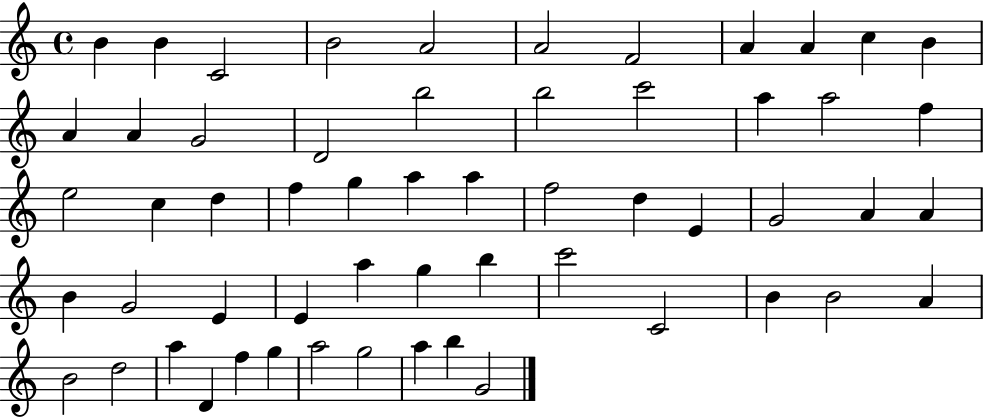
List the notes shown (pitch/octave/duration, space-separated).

B4/q B4/q C4/h B4/h A4/h A4/h F4/h A4/q A4/q C5/q B4/q A4/q A4/q G4/h D4/h B5/h B5/h C6/h A5/q A5/h F5/q E5/h C5/q D5/q F5/q G5/q A5/q A5/q F5/h D5/q E4/q G4/h A4/q A4/q B4/q G4/h E4/q E4/q A5/q G5/q B5/q C6/h C4/h B4/q B4/h A4/q B4/h D5/h A5/q D4/q F5/q G5/q A5/h G5/h A5/q B5/q G4/h